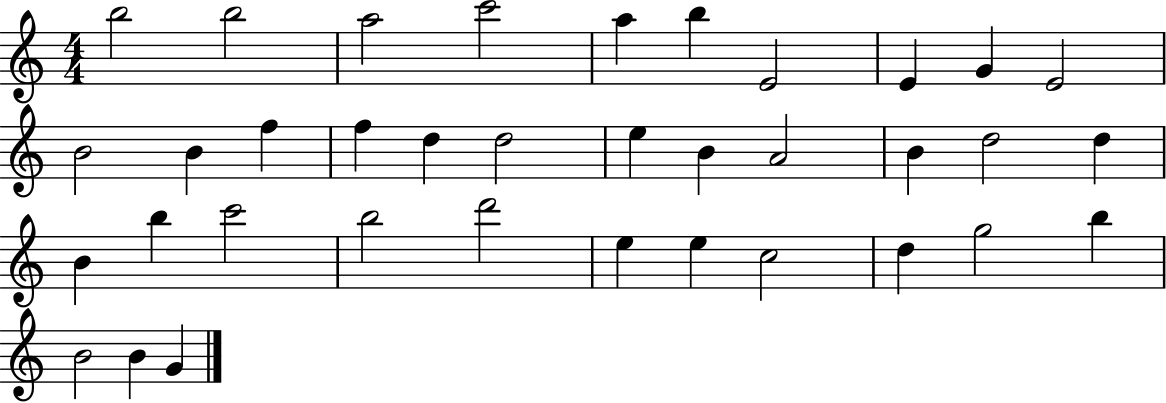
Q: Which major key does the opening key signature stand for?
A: C major